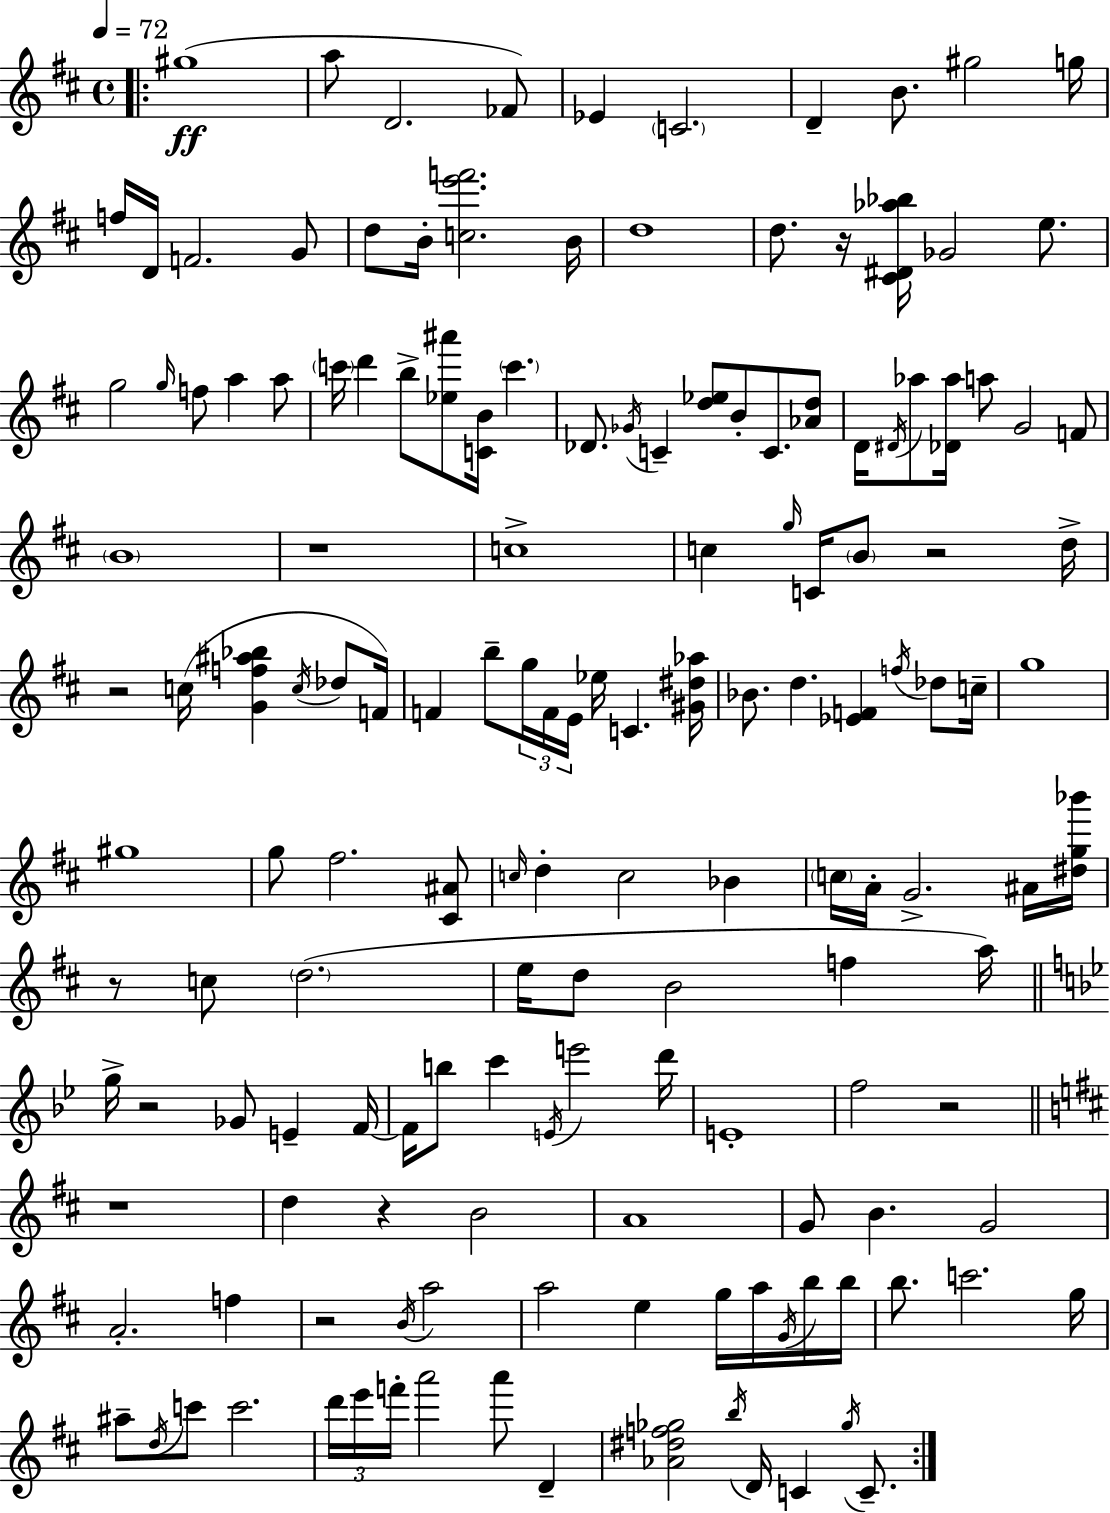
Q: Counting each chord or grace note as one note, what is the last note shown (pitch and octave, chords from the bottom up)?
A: C4